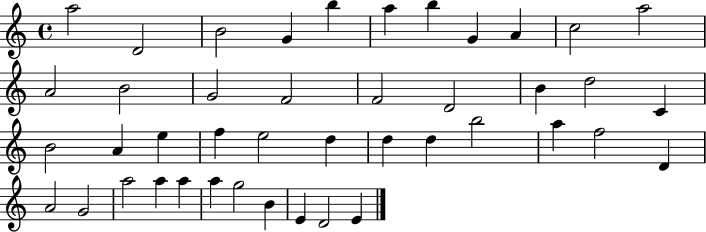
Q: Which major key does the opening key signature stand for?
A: C major